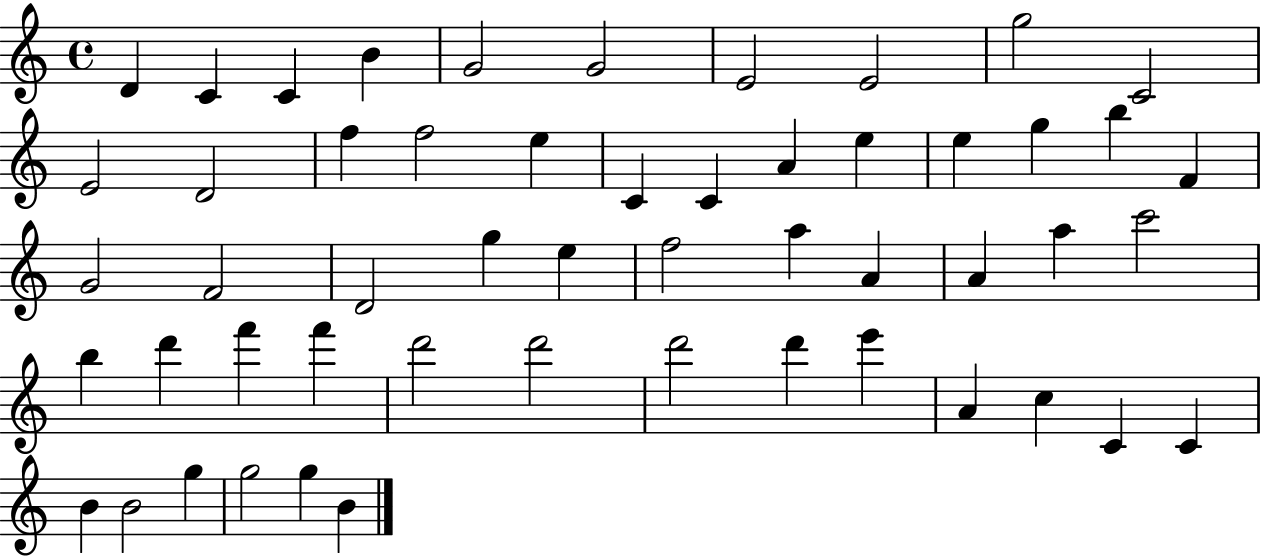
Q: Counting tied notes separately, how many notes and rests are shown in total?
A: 53